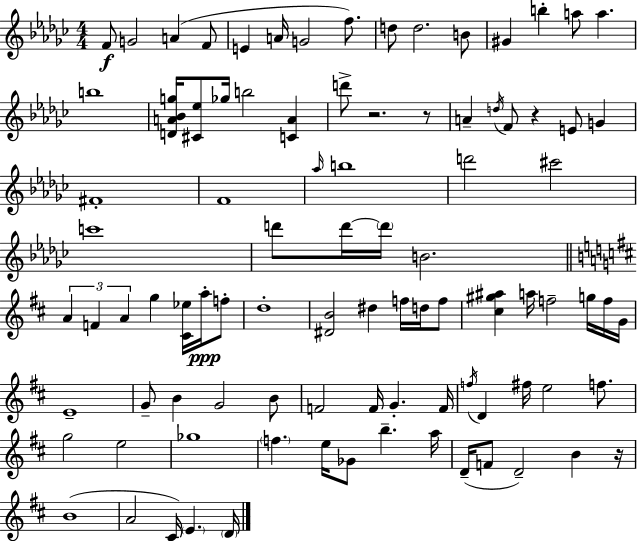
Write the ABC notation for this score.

X:1
T:
M:4/4
L:1/8
K:Ebm
!f!F =G4 (=A2 F | =E2 =A/2 =G4 f3/2) | =d =d6 =B | ^G2 .=b2 =a =a3 |
=b8 | [=D=AB=g]/2 [^Ce] _g/2 =b4 [=C=A]2 | !accent!=d' z6 z | !tenuto!=A2 {/=d/2} F z2 =E =G2 |
.^F8 | F8 | {a/2} =b8 | =d'4 ^c'4 |
=c'8 | =d' =d'/2- =d'/2 =B6 ||
K:D
(3A2 =F2 A2 g2 [C_e]/2 !ppp!.a/2 .=f | .d8 | [^DB]4 ^d2 =f/2 =d/2 =f | [c^g^a]2 =a/2 !tenuto!=f4 =g/2 =f/2 =G/2 |
!tenuto!E8 | !tenuto!G B2 G4 B | =F4 =F/2 .G3 =F/2 | {/=f/2} D2 ^f/2 e4 =f3/2 |
g4 e4 | _g8 | =f3 e/2 _G !tenuto!b3 a/2 | (!tenuto!D/2 =F !tenuto!D4) B2 z/2 |
(B8 | A4 C/2) E3 D/2 |]